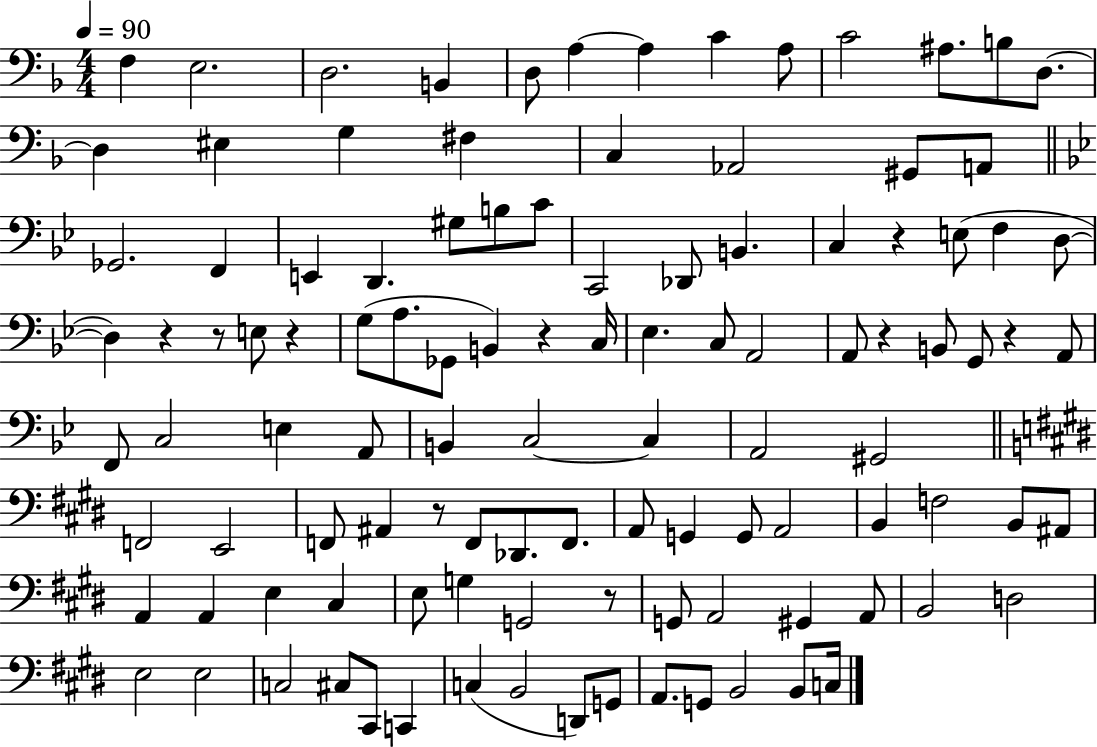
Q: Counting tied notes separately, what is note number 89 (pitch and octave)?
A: C3